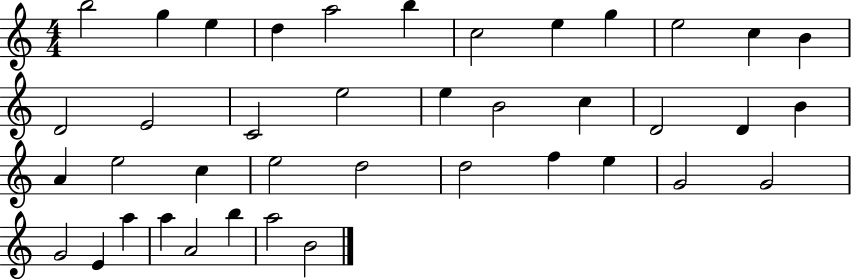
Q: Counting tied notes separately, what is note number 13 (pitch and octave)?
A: D4